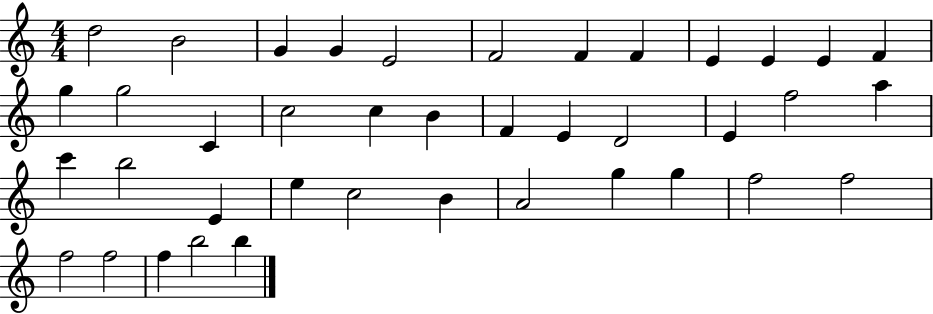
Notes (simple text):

D5/h B4/h G4/q G4/q E4/h F4/h F4/q F4/q E4/q E4/q E4/q F4/q G5/q G5/h C4/q C5/h C5/q B4/q F4/q E4/q D4/h E4/q F5/h A5/q C6/q B5/h E4/q E5/q C5/h B4/q A4/h G5/q G5/q F5/h F5/h F5/h F5/h F5/q B5/h B5/q